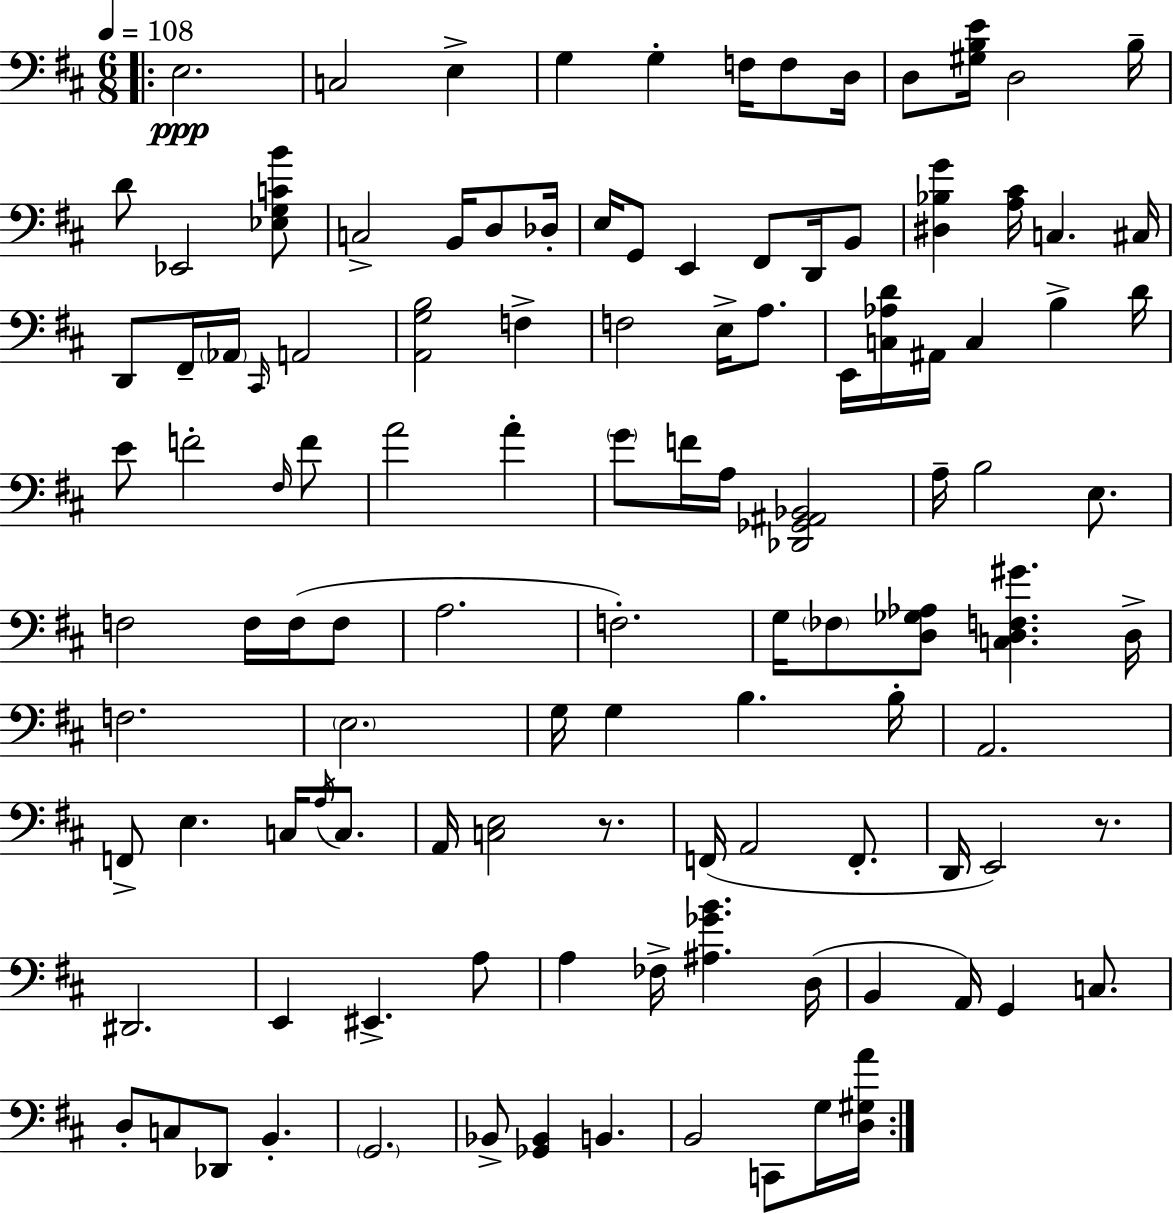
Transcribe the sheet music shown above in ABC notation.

X:1
T:
M:6/8
L:1/8
Q:1/4=108
K:D clef=bass
|: !ppp!E,6 | =C,4 !accent!E,2 | G,2 .G,2 =F,/2 =F, D,/2 | D, [^G,B,E]/2 D,4 !tenuto!B,/2 |
D _E,,4 [_E,G,=CB] | !accent!=C,4 B,,/2 D, ._D,/2 | E,/2 G,, E,,2 F,, D,,/2 B,, | [^D,_B,G]2 [A,C]/2 =C,3 ^C,/2 |
D,, !tenuto!F,,/2 _A,,/2 {C,,/2} =A,,4 | [A,,G,B,]4 !accent!=F,2 | =F,4 !accent!E,/2 A,3/2 | E,,/2 [=C,_A,D]/2 ^A,,/2 =C,2 !accent!B,2 D/2 |
E .=F4 {^F,/2} =F | A4 .A2 | G =F/2 A,/2 [_D,,_G,,^A,,_B,,]4 | !tenuto!A,/2 B,4 E,3/2 |
=F,4 =F,/2 (=F,/2 =F, | A,6 | .=F,6) | G,/2 _F, [D,_G,_A,] [=C,D,=F,^G]3 !accent!D,/2 |
=F,6 | E,6 | G,/2 G,2 B,3 .B,/2 | A,,6 |
!accent!=F,, E,3 =C,/2 {/A,/2} =C,3/2 | A,,/2 [=C,E,]4 z3/2 | (=F,,/2 A,,4 .=F,,3/2 | D,,/2 E,,4) z3/2 |
^D,,6 | E,,2 !accent!^E,,3 A, | A,2 !accent!_F,/2 [^A,_GB]3 (D,/2 | B,,2 A,,/2) G,,2 =C,3/2 |
.D, =C, _D,, .B,,3 | G,,6 | !accent!_B,, [_G,,_B,,]2 =B,,3 | B,,4 =C,, G,/2 [D,^G,A]/2 :|